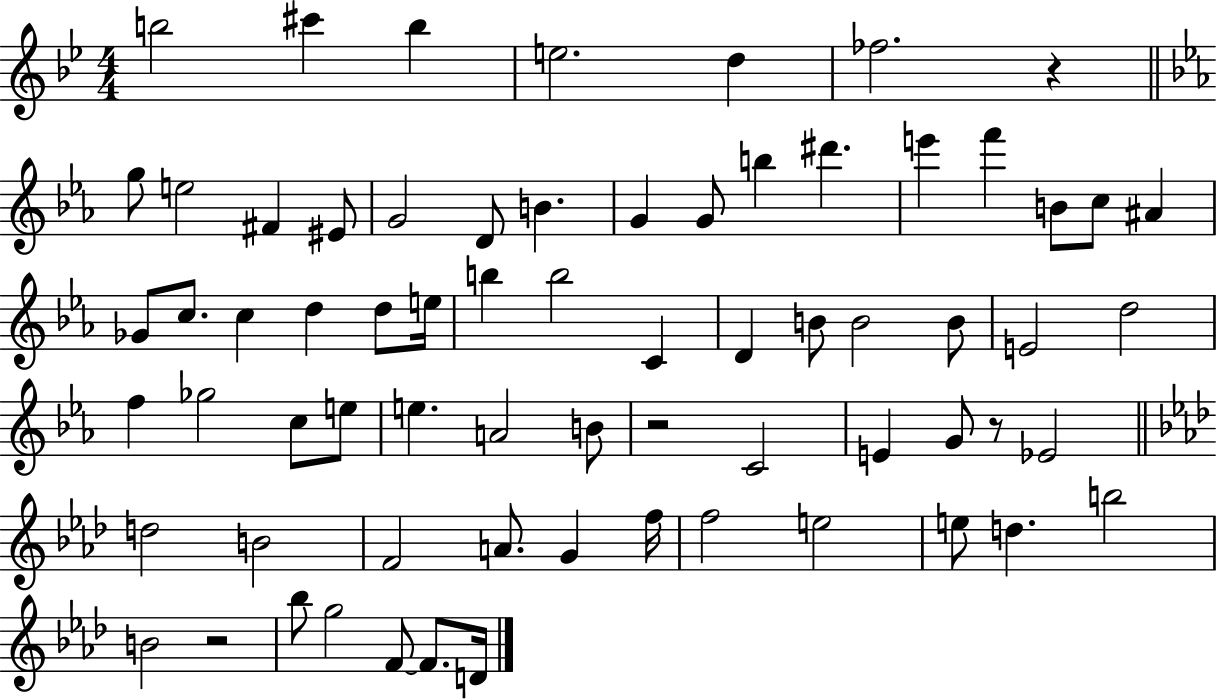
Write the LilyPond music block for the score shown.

{
  \clef treble
  \numericTimeSignature
  \time 4/4
  \key bes \major
  b''2 cis'''4 b''4 | e''2. d''4 | fes''2. r4 | \bar "||" \break \key c \minor g''8 e''2 fis'4 eis'8 | g'2 d'8 b'4. | g'4 g'8 b''4 dis'''4. | e'''4 f'''4 b'8 c''8 ais'4 | \break ges'8 c''8. c''4 d''4 d''8 e''16 | b''4 b''2 c'4 | d'4 b'8 b'2 b'8 | e'2 d''2 | \break f''4 ges''2 c''8 e''8 | e''4. a'2 b'8 | r2 c'2 | e'4 g'8 r8 ees'2 | \break \bar "||" \break \key aes \major d''2 b'2 | f'2 a'8. g'4 f''16 | f''2 e''2 | e''8 d''4. b''2 | \break b'2 r2 | bes''8 g''2 f'8~ f'8. d'16 | \bar "|."
}